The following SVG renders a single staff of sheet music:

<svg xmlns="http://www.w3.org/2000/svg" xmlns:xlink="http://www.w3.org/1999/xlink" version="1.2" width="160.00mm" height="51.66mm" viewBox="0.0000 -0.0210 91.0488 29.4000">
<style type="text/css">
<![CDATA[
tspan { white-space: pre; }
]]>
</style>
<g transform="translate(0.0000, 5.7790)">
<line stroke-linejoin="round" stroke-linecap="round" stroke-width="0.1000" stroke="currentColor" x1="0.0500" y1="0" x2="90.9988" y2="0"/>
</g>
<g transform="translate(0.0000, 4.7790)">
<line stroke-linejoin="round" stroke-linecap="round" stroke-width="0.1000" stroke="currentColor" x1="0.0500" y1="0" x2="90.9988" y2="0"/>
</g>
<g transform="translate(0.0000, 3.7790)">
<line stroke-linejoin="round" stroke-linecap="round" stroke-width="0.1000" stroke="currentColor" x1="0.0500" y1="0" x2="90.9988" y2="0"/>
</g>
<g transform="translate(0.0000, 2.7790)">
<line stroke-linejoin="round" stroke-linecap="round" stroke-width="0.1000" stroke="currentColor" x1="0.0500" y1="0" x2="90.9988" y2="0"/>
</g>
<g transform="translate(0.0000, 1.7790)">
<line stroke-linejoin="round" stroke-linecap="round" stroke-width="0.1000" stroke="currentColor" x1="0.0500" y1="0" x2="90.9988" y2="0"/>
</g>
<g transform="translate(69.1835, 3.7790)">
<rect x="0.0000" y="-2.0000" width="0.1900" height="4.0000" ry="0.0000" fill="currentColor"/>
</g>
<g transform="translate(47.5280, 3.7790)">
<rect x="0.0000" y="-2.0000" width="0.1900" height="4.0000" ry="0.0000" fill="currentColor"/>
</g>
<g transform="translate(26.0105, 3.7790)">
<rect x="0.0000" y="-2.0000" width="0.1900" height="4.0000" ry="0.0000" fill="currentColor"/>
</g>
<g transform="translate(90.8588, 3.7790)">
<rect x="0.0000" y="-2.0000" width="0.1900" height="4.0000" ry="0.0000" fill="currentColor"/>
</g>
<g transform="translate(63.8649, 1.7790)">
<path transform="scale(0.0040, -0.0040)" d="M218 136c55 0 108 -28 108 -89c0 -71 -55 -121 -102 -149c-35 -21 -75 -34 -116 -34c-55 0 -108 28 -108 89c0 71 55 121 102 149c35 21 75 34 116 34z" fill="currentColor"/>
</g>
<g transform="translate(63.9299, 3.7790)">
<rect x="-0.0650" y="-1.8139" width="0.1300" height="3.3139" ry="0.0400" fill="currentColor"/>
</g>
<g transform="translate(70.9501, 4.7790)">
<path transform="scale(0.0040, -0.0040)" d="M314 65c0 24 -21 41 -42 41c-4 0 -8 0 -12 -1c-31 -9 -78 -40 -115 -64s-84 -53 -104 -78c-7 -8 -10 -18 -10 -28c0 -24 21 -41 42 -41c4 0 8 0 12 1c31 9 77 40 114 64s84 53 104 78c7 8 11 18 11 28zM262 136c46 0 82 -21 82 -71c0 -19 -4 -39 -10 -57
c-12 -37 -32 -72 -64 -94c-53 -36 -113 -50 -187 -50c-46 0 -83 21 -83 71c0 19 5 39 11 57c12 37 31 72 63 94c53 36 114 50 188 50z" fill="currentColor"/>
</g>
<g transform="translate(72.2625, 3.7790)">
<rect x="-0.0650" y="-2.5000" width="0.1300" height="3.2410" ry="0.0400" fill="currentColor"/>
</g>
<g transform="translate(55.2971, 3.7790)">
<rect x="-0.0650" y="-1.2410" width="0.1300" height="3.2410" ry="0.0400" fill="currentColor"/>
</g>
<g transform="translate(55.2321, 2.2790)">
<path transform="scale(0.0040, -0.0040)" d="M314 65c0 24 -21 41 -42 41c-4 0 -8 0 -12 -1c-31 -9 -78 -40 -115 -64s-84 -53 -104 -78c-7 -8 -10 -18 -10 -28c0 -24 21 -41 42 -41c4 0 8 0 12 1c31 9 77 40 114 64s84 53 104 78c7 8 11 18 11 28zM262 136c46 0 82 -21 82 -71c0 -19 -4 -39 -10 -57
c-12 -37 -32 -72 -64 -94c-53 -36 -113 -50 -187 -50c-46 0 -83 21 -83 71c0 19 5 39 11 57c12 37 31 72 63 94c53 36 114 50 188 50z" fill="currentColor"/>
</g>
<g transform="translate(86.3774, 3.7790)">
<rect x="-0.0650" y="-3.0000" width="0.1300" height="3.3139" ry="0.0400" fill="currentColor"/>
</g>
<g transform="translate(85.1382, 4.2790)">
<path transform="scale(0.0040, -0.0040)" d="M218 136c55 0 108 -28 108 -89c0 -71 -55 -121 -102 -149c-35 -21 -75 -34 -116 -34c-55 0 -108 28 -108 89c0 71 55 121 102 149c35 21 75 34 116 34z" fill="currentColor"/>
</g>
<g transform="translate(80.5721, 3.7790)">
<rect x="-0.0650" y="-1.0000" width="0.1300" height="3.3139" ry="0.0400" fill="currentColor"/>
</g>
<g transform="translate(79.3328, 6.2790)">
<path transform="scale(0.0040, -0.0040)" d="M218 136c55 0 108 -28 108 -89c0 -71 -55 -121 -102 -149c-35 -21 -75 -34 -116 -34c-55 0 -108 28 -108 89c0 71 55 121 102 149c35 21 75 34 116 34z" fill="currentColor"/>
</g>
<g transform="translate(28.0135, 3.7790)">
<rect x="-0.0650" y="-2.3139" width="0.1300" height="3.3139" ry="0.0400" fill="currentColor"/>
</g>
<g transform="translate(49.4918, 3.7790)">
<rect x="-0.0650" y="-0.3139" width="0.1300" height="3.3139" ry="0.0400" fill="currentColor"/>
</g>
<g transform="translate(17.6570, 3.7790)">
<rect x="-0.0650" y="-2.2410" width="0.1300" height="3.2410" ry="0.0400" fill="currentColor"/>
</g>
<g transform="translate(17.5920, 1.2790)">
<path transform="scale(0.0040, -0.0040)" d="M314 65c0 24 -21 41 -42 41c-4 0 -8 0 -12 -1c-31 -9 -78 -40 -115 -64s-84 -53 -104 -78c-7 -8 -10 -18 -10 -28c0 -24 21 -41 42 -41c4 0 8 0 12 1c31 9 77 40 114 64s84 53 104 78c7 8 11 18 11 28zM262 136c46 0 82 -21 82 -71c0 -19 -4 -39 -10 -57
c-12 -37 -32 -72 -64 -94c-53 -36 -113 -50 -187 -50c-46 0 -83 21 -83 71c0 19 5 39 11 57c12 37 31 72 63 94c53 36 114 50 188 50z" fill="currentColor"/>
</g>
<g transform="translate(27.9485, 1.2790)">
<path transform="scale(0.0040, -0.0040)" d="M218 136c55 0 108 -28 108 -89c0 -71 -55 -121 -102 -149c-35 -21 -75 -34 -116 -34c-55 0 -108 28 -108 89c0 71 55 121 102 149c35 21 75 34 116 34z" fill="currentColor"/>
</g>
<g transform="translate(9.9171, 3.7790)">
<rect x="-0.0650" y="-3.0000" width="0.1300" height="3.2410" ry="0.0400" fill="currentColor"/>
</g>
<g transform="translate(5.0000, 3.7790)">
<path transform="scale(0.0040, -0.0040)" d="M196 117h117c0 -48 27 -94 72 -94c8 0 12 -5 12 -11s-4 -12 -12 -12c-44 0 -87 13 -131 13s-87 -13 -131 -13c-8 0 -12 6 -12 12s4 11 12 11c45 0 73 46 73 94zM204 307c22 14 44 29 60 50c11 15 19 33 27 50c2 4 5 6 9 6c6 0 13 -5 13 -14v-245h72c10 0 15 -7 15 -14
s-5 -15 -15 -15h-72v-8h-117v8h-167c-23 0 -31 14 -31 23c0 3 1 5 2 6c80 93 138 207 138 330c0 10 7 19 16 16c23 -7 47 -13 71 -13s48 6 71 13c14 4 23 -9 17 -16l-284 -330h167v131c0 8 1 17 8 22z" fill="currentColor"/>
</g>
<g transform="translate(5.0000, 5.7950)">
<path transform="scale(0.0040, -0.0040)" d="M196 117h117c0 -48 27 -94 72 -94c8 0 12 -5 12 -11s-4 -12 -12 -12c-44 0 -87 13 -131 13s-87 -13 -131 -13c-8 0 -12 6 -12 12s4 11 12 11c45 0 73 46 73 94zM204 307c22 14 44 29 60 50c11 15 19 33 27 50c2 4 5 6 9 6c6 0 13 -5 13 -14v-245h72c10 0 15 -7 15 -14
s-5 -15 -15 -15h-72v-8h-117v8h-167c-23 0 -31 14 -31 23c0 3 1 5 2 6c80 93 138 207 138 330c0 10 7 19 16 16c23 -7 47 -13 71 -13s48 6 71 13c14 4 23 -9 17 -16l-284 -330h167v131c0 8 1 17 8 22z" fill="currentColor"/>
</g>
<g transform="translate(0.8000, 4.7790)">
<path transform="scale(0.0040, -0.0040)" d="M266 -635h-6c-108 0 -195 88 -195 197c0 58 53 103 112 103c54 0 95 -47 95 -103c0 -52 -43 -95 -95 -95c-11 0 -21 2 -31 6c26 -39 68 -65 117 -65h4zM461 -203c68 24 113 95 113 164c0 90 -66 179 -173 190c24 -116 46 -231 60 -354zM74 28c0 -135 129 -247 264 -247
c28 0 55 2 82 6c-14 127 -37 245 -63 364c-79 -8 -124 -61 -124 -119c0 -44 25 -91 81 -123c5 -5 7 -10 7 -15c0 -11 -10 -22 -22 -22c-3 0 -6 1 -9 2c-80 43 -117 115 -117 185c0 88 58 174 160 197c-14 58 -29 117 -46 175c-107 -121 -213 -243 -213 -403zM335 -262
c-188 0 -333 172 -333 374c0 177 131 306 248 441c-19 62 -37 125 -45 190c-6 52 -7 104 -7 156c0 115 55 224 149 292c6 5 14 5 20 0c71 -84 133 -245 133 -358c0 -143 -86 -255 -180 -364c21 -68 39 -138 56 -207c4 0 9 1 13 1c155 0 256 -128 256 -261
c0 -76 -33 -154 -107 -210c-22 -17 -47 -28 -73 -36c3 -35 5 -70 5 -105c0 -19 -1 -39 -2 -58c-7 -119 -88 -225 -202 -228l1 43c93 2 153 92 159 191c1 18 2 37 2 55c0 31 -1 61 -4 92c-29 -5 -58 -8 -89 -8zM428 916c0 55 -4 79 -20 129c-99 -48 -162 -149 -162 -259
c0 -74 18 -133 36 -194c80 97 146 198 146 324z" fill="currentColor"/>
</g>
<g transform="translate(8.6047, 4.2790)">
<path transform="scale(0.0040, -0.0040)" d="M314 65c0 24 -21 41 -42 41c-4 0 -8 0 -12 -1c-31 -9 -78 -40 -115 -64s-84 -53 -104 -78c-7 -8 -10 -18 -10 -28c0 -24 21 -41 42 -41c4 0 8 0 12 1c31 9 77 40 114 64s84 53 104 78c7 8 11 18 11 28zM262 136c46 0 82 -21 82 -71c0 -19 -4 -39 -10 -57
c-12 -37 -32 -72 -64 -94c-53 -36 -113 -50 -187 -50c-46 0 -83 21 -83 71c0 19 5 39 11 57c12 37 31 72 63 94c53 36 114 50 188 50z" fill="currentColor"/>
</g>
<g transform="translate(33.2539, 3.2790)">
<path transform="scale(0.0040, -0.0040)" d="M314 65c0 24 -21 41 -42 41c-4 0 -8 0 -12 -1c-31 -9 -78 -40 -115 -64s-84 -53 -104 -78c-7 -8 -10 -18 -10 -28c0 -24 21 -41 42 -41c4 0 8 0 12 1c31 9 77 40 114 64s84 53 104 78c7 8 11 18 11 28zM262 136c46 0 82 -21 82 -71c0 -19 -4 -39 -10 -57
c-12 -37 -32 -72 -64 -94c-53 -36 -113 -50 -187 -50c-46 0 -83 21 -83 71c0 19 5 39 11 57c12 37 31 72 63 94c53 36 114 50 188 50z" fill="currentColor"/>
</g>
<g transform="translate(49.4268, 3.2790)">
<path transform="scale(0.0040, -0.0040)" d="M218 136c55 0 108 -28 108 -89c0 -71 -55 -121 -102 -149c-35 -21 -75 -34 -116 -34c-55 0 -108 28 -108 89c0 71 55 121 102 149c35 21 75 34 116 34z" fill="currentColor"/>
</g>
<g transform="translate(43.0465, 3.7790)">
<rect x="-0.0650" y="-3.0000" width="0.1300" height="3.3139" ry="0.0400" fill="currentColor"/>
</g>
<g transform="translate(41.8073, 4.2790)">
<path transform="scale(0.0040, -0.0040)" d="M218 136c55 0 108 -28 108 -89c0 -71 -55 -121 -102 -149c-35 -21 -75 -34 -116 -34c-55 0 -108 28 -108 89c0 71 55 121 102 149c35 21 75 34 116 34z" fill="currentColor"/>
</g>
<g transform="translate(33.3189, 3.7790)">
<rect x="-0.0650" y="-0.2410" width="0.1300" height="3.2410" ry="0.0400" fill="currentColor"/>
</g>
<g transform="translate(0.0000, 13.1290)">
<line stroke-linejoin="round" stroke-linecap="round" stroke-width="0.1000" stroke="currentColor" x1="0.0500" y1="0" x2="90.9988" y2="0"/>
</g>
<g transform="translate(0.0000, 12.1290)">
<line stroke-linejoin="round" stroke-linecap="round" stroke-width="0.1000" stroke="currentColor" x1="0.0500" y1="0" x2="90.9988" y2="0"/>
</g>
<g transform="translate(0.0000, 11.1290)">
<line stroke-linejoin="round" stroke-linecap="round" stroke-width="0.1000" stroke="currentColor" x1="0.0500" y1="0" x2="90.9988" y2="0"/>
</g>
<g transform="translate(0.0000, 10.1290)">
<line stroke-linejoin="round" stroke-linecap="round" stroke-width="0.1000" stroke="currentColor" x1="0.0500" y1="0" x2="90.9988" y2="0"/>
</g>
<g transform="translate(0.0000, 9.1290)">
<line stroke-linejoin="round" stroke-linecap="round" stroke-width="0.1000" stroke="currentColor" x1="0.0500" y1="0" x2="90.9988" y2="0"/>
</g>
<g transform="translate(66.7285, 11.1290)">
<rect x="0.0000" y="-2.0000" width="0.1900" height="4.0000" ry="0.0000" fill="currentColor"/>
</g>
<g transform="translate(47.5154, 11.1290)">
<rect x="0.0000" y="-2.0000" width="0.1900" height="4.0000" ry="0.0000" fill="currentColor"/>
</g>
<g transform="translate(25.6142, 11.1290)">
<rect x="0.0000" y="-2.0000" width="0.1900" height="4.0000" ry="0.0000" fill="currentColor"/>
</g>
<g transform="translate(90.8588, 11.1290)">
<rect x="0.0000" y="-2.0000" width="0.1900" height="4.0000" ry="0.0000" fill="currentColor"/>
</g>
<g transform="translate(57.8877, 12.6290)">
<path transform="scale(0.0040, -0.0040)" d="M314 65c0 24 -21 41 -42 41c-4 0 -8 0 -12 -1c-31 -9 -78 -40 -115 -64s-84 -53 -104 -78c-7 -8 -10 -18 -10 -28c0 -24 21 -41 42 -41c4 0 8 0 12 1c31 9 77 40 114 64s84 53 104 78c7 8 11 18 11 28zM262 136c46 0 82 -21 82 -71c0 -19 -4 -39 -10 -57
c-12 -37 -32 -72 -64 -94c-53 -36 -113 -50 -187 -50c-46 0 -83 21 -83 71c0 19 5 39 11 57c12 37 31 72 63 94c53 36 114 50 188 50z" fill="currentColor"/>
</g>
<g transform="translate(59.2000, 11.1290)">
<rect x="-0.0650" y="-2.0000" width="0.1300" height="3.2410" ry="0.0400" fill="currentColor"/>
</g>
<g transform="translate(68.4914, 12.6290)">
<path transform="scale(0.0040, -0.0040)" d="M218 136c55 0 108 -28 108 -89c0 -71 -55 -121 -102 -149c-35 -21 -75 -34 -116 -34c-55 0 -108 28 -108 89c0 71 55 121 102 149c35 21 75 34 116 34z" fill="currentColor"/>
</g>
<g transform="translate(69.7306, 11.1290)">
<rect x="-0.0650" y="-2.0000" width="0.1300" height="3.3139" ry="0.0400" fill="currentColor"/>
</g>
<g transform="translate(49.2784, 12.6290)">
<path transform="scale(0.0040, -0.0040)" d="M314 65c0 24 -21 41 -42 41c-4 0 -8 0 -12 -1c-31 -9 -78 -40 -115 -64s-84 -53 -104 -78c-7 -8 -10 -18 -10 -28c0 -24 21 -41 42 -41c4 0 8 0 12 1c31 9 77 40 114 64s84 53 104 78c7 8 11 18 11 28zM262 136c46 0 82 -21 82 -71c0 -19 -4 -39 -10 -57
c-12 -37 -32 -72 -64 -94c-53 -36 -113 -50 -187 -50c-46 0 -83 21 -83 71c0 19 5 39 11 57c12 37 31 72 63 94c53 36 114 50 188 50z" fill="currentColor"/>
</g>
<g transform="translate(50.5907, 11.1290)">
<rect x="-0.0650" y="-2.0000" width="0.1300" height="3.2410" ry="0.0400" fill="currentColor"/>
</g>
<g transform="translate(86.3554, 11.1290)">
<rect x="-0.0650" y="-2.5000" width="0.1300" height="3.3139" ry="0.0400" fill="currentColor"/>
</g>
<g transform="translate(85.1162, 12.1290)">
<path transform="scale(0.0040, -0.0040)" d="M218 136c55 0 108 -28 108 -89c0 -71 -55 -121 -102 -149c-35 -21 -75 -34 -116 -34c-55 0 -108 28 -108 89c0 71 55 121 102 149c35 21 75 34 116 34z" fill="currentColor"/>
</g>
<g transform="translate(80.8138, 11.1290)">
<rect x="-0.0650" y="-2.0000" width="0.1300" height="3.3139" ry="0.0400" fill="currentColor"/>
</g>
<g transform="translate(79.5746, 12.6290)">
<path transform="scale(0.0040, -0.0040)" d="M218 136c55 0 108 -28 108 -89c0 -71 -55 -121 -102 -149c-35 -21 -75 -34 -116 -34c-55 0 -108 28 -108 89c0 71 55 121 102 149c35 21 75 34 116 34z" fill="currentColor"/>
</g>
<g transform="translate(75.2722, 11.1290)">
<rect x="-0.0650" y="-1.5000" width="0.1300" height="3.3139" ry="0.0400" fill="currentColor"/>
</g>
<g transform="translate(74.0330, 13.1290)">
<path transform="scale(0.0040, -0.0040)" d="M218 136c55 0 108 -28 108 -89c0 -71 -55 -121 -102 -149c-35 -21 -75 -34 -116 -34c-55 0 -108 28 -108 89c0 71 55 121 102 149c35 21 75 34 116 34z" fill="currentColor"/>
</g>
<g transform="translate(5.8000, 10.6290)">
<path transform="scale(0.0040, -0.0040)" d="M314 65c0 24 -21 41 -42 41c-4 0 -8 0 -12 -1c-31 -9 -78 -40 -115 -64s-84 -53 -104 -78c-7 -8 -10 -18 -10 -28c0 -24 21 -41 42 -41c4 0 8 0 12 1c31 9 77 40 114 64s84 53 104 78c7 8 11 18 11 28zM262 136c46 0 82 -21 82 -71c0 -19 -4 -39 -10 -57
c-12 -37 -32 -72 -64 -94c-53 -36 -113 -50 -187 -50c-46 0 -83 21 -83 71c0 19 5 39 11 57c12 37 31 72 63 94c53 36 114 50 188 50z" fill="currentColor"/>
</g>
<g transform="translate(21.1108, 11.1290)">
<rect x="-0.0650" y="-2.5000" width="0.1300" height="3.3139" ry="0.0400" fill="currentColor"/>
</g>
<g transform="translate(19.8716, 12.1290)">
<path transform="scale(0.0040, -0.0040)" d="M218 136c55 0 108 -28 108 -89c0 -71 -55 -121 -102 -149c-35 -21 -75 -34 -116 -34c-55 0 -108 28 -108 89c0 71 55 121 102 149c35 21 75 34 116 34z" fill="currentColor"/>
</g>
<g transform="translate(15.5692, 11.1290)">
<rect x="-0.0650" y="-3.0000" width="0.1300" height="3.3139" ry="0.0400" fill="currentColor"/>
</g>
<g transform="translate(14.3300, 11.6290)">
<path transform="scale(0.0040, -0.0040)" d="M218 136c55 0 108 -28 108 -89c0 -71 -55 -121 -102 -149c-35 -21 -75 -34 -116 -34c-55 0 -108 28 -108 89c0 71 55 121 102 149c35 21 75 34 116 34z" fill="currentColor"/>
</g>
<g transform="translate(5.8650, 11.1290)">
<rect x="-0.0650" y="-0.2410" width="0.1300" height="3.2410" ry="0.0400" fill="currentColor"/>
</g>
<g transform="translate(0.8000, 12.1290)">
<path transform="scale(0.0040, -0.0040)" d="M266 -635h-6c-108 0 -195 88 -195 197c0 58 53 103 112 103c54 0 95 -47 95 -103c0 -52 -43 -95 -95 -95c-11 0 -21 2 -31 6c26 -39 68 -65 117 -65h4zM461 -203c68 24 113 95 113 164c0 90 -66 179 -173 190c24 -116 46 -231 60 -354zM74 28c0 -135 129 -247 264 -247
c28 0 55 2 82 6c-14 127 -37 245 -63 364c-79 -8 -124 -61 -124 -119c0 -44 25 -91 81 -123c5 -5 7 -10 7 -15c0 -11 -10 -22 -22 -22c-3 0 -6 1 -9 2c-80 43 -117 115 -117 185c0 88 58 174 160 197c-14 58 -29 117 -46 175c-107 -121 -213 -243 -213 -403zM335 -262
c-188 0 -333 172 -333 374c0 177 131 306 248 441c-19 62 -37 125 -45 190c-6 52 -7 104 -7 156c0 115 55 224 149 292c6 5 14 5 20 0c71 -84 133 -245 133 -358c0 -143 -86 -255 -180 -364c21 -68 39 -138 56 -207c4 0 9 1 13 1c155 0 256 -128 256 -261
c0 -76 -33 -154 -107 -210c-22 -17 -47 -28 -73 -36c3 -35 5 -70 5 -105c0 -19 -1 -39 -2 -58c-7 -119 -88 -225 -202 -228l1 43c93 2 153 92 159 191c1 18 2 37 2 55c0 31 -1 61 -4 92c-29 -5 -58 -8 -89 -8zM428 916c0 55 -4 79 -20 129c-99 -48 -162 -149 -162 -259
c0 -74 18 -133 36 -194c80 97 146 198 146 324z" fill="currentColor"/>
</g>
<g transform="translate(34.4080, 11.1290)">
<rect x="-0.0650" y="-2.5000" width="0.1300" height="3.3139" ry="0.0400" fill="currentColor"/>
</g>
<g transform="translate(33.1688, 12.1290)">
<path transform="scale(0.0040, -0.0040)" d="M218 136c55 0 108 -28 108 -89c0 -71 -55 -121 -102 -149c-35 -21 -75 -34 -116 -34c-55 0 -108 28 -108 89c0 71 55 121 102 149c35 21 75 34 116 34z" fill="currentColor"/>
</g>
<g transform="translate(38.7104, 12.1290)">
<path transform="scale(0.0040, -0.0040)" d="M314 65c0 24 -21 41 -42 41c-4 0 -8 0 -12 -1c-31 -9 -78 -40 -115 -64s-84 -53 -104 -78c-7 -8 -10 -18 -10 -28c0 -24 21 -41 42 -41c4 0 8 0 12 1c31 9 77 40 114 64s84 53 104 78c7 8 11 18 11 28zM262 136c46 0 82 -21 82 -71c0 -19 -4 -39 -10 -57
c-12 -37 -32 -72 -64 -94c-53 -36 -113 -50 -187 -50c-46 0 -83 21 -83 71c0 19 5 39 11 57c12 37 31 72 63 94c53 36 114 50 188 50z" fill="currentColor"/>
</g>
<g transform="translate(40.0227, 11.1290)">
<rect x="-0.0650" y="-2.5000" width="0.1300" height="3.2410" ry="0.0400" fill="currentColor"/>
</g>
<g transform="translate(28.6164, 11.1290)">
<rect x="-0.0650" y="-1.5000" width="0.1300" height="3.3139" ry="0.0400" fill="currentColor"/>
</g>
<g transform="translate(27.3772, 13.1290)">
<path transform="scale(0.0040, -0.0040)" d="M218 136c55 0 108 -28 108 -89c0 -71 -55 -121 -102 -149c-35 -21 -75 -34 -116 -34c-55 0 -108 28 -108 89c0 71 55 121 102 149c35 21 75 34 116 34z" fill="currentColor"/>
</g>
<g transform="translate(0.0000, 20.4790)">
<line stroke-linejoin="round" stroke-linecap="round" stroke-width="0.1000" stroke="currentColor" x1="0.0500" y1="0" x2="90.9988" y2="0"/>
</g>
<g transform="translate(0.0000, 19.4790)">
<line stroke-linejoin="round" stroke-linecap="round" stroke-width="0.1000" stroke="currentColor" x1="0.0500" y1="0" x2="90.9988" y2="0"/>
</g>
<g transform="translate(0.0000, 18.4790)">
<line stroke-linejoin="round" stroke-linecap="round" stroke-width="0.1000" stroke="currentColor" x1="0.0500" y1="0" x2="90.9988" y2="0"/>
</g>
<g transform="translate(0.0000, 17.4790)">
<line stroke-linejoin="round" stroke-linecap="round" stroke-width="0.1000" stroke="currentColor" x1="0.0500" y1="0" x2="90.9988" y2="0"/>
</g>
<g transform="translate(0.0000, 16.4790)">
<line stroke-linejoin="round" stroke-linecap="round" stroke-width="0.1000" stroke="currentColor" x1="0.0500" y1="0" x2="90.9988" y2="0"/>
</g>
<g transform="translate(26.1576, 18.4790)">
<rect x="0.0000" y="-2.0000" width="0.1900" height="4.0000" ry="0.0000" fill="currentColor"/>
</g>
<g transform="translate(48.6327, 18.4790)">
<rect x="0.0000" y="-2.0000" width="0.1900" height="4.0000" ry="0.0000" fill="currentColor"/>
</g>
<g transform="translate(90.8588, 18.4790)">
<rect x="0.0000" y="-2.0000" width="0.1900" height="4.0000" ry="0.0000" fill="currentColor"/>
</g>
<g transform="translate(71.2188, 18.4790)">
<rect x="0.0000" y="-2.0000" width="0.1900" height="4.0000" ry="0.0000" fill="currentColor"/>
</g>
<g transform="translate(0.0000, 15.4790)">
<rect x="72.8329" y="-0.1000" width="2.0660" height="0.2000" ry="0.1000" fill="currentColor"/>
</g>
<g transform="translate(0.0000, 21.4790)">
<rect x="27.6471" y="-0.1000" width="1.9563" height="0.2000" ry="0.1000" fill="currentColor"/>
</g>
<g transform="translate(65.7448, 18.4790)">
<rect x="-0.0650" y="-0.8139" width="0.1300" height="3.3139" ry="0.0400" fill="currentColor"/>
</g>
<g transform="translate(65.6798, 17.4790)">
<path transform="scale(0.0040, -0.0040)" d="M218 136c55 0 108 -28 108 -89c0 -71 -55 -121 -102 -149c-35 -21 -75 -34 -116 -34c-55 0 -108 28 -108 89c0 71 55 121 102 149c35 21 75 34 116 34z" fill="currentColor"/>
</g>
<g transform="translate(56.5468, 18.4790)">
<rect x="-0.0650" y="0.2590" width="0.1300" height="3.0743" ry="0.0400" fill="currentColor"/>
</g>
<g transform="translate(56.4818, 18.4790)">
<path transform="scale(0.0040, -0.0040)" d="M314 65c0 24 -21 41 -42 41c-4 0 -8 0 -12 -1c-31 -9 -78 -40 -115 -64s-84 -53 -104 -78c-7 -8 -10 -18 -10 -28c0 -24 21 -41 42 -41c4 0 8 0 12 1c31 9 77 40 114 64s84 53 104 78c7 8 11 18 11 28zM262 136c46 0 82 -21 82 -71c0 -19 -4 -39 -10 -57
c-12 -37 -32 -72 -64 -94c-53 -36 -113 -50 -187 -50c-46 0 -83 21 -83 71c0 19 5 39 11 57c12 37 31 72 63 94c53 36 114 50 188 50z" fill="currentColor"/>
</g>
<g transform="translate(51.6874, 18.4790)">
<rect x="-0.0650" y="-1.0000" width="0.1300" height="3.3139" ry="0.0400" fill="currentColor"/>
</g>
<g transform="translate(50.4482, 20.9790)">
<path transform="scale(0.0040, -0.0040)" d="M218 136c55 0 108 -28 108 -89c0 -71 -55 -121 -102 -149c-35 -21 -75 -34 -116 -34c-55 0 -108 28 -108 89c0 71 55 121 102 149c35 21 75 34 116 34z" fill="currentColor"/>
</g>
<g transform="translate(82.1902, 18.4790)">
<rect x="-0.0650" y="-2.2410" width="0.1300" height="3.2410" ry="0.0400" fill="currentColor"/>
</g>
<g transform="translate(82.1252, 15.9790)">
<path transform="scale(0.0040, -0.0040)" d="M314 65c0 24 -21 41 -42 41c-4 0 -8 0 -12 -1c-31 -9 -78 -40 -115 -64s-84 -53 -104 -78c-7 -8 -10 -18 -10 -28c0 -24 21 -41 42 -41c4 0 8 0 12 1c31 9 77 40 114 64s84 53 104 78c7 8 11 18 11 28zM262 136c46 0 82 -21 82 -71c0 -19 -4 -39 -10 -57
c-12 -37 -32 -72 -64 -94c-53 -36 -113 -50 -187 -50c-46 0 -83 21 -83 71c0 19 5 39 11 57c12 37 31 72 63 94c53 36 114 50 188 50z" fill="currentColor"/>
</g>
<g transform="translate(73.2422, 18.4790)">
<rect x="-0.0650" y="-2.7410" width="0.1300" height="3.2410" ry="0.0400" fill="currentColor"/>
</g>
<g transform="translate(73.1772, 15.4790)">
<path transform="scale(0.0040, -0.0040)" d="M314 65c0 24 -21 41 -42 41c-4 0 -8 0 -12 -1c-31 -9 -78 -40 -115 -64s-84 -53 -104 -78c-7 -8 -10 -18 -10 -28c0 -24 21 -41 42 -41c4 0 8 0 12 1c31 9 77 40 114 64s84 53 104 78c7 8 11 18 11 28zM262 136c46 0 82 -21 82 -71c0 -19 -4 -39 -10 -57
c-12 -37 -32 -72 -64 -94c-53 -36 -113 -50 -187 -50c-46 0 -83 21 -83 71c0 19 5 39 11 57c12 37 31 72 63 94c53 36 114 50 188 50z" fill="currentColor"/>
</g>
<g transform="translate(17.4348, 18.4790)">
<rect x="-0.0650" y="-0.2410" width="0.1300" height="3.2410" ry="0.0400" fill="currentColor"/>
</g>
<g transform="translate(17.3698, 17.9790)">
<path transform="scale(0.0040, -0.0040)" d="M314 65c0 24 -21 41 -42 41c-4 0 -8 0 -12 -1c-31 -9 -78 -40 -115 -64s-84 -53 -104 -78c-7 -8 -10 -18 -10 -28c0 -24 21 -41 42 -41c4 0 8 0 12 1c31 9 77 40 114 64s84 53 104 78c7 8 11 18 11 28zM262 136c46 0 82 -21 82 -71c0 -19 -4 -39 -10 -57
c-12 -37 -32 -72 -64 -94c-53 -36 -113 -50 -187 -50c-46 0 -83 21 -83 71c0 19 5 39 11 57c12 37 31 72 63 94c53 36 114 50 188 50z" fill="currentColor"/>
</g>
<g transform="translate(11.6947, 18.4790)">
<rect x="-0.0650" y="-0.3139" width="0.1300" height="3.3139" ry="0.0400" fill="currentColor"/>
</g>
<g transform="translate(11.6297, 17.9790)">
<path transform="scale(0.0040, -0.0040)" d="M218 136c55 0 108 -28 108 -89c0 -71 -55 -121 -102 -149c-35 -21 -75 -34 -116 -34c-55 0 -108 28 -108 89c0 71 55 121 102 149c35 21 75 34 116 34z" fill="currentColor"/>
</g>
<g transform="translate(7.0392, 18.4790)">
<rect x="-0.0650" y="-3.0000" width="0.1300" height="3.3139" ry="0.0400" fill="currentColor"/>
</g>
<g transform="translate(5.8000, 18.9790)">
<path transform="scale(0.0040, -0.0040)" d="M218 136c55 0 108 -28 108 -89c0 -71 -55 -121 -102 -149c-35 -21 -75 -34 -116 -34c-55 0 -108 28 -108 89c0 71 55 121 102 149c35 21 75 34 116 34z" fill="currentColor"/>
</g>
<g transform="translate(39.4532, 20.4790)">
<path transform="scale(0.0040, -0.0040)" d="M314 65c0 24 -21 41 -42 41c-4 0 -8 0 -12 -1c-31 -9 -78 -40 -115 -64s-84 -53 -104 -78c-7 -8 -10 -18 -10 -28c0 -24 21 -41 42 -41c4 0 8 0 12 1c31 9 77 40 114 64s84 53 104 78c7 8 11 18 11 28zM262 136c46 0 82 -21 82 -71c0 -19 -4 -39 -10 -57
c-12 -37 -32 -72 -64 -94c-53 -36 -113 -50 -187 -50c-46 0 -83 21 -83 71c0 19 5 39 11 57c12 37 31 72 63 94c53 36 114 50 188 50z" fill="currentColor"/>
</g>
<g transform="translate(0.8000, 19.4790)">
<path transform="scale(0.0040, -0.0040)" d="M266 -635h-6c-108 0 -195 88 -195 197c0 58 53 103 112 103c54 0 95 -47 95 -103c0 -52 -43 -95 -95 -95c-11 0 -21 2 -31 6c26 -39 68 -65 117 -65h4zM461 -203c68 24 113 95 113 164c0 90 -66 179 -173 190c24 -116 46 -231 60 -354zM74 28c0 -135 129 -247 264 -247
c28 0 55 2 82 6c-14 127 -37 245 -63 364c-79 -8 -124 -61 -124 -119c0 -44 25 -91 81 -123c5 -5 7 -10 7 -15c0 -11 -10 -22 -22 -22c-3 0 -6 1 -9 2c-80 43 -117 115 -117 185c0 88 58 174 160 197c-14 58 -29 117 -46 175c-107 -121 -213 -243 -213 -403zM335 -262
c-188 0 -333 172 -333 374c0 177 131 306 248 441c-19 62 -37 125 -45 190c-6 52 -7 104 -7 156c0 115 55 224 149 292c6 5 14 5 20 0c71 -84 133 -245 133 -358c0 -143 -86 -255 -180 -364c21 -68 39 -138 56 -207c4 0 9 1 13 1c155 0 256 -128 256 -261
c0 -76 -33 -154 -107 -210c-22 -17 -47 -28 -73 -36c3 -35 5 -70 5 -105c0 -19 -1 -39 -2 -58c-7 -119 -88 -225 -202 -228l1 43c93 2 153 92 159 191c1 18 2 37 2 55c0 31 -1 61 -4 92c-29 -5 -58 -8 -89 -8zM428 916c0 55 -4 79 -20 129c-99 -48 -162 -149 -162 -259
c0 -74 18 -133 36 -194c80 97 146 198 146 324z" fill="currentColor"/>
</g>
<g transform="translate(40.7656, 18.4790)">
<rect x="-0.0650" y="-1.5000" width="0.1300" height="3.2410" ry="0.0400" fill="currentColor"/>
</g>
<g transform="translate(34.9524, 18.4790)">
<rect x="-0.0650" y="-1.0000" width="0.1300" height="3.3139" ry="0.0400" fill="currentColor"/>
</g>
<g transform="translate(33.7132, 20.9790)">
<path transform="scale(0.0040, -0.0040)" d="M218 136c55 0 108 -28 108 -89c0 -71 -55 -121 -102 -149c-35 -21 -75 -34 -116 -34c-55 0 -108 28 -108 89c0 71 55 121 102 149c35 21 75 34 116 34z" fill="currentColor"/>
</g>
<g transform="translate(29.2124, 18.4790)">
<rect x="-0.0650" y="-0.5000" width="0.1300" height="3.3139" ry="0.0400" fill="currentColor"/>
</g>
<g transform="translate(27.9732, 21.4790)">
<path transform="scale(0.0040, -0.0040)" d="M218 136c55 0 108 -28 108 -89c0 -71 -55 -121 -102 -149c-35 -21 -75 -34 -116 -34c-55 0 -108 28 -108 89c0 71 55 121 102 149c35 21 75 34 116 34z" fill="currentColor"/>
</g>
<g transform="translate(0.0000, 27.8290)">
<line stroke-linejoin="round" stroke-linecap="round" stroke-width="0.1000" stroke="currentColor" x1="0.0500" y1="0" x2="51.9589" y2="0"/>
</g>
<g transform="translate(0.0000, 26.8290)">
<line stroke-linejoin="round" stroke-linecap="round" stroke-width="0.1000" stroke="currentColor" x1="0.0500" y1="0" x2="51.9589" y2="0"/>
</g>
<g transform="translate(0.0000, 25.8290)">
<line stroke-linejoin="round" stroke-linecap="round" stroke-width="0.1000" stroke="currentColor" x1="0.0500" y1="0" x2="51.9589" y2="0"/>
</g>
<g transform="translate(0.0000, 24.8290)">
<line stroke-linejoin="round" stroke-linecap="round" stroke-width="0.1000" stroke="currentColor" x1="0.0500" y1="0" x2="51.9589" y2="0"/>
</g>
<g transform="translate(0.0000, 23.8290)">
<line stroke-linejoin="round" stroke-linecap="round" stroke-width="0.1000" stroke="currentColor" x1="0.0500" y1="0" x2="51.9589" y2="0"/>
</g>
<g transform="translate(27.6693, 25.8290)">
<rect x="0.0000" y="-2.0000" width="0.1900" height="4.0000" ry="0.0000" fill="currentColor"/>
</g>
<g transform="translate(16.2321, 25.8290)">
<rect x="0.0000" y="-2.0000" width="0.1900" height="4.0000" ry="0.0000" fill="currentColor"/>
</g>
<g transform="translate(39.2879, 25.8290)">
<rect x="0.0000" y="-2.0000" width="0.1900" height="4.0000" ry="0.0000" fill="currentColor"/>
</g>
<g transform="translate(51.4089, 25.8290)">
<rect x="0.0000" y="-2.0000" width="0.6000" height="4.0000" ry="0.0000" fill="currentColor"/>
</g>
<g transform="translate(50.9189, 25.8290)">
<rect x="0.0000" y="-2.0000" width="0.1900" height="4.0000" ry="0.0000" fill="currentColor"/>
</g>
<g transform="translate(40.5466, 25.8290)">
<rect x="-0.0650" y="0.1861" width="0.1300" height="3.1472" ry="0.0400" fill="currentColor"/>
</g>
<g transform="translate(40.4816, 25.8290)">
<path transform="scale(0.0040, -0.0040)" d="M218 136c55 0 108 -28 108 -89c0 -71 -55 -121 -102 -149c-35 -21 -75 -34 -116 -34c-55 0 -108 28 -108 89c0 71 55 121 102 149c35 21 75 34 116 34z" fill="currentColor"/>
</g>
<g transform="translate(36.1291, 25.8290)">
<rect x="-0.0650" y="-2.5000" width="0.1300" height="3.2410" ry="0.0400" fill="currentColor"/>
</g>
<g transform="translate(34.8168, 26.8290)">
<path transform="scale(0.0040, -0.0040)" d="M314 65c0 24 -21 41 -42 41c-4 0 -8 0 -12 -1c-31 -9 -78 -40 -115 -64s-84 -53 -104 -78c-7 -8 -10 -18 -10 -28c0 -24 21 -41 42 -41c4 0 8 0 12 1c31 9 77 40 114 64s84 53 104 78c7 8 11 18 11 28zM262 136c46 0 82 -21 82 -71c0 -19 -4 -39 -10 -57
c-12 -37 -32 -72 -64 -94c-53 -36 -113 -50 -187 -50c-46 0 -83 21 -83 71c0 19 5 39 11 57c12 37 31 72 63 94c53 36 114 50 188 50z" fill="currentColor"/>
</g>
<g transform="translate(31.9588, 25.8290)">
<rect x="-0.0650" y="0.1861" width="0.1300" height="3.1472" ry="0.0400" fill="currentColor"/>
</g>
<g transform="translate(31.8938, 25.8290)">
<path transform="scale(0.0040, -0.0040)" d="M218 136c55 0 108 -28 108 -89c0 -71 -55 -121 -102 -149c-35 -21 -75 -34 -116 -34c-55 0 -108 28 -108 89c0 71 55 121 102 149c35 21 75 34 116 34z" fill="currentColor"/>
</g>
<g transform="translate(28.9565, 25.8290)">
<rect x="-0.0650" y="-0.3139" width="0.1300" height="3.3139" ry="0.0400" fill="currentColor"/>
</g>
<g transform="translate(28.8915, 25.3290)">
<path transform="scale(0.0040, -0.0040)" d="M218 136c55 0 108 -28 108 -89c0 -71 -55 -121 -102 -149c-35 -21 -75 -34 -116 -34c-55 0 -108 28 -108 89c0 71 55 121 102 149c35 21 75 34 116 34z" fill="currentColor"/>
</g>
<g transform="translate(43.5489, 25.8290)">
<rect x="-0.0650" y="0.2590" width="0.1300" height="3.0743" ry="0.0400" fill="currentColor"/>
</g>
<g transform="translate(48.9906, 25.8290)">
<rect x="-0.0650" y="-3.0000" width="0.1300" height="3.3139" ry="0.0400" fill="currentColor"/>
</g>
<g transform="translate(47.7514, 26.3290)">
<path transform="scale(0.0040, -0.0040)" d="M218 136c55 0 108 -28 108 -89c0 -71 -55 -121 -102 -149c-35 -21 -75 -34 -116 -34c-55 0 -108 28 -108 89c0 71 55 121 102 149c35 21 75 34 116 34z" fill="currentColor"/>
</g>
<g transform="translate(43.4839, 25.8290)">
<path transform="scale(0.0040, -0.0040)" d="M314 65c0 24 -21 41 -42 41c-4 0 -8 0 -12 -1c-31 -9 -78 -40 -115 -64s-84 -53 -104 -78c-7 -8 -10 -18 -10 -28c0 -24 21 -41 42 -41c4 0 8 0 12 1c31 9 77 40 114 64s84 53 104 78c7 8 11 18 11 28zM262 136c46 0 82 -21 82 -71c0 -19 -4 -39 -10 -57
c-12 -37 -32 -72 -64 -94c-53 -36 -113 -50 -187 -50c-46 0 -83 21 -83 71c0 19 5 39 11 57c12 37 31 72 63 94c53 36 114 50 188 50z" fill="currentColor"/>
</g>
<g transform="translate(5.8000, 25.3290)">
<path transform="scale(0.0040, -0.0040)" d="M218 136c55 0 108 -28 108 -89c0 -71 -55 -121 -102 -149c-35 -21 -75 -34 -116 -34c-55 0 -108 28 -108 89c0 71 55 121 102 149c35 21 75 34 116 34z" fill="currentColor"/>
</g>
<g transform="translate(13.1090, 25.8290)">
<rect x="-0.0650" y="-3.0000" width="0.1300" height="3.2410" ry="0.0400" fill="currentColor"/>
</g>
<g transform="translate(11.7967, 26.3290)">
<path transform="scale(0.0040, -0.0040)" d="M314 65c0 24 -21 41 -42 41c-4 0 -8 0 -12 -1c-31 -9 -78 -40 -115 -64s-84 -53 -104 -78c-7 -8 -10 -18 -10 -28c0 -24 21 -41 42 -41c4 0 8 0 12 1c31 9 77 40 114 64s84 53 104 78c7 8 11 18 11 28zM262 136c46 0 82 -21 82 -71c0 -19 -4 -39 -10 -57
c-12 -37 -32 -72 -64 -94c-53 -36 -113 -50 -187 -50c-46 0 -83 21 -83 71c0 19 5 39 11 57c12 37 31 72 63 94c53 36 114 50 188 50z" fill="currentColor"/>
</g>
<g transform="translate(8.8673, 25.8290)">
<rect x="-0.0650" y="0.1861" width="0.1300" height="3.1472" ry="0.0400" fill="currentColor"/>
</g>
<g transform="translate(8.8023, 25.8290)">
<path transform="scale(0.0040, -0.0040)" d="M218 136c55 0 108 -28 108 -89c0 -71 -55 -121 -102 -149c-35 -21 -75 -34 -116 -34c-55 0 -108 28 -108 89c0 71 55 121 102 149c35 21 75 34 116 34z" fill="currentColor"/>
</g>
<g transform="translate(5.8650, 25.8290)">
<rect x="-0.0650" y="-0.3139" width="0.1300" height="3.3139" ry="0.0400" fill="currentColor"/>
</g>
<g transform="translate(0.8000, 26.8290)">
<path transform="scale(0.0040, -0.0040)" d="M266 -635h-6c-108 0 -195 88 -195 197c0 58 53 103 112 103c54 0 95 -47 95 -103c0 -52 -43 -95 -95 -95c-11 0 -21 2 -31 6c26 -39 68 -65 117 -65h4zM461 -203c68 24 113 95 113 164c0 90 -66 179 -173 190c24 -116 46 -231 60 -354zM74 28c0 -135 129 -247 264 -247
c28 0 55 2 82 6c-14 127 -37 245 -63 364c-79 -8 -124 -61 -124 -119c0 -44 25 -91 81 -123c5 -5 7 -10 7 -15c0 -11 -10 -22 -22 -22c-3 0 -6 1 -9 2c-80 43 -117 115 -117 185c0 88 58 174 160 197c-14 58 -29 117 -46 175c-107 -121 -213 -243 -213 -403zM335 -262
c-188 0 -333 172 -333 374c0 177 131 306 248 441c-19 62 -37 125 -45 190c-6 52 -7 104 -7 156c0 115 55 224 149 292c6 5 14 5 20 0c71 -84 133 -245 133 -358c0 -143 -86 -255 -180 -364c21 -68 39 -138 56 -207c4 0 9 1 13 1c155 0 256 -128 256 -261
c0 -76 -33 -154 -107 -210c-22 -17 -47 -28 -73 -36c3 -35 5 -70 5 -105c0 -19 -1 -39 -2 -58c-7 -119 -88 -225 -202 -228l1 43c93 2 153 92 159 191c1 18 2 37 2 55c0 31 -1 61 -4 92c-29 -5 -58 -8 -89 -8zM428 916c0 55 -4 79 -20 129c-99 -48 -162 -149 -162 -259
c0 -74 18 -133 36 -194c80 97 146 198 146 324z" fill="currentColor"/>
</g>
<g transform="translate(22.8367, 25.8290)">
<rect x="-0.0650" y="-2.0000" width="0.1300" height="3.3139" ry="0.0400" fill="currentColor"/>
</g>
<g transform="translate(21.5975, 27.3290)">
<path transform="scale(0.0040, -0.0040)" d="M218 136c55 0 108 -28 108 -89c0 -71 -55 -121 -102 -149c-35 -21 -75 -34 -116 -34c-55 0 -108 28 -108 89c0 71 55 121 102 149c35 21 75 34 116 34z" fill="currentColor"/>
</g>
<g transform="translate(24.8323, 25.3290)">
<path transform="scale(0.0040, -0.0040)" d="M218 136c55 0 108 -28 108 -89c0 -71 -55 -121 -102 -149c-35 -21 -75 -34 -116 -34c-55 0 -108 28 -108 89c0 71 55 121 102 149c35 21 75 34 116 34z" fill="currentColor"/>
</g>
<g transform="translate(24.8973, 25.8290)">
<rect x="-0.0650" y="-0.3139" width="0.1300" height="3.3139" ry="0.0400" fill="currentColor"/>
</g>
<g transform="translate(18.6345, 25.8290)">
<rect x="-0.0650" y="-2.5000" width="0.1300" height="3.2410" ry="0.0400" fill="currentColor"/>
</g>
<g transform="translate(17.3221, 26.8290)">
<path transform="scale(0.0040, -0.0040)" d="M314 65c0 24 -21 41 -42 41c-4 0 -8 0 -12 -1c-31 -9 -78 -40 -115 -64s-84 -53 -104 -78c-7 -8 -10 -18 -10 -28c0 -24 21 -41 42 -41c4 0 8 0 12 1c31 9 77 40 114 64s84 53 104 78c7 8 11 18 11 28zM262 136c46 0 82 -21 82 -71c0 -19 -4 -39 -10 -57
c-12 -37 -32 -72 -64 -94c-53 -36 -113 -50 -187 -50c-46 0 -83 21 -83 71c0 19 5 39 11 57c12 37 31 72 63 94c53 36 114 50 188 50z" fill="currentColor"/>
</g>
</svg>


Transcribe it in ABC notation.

X:1
T:
M:4/4
L:1/8
K:C
A4 g4 | g2 c4 A2 | c2 e4 f2 | G4 D2 A2 |
c4 A2 G2 | E2 G2 G4 | F4 F4 | F2 E2 F2 G2 |
A2 c2 c4 | C2 D2 E4 | D2 B4 d2 | a4 g4 |
c2 B2 A4 | G4 F2 c2 | c2 B2 G4 | B2 B4 A2 |]